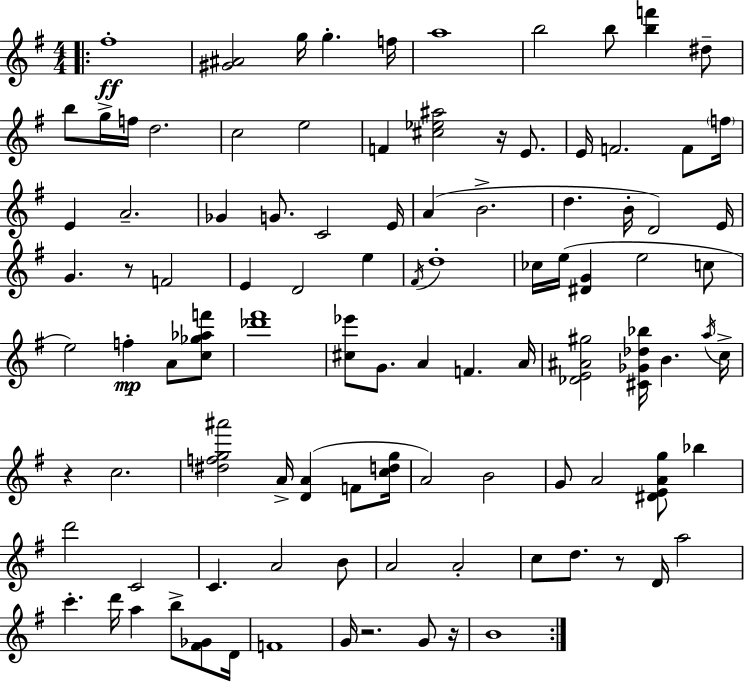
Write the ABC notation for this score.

X:1
T:
M:4/4
L:1/8
K:G
|: !ff!.f8 | [^G^A]4 =g/2 .=g3 =f/2 | a8 | b4 b [b=f']2 !tenuto!^d |
b !accent!g/2 =f/2 d6 | c4 e4 | =F2 [^c_e^a]4 z/2 =E3/2 | E/2 =F6 =F =f/2 |
E2 !tenuto!A6 | _G2 =G3/2 C4 E/2 | (A2 !accent!B6 | d3 .B/2 D4) E/2 |
G3 z =F4 | E2 D4 e2 | {/F/2} .d8 | _c/2 (e/2 [^DG]2 e4 =c |
e4) !mp!.=f2 A [c_g_a=f'] | [_d'f']8 | [^c_e'] G3/2 A2 =F3 A/2 | [_DE^A^g]4 [^C_G_d_b]/2 =B3 {/=a/2} !accent!=c/2 |
z2 c6 | [^d=fg^a']4 !accent!=A/2 ([=D=A]2 =F [c=dg]/2 | A4) B4 | G A4 [^DEAg] _b2 |
d'4 C4 | C3 A4 B | A4 .A4 | c d3/2 z D/2 a4 |
.c'3 d'/2 a2 !accent!b [F_G] D/2 | =F8 | G/2 z6 G z/2 | B8 :|